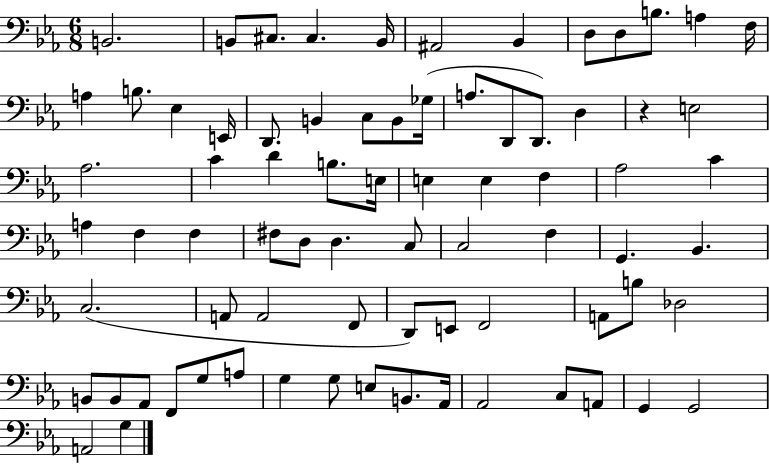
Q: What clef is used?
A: bass